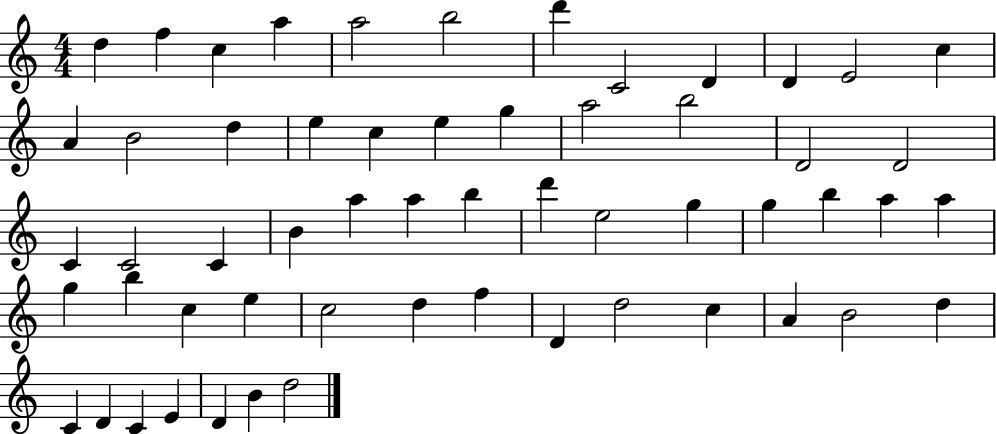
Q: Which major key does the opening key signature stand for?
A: C major